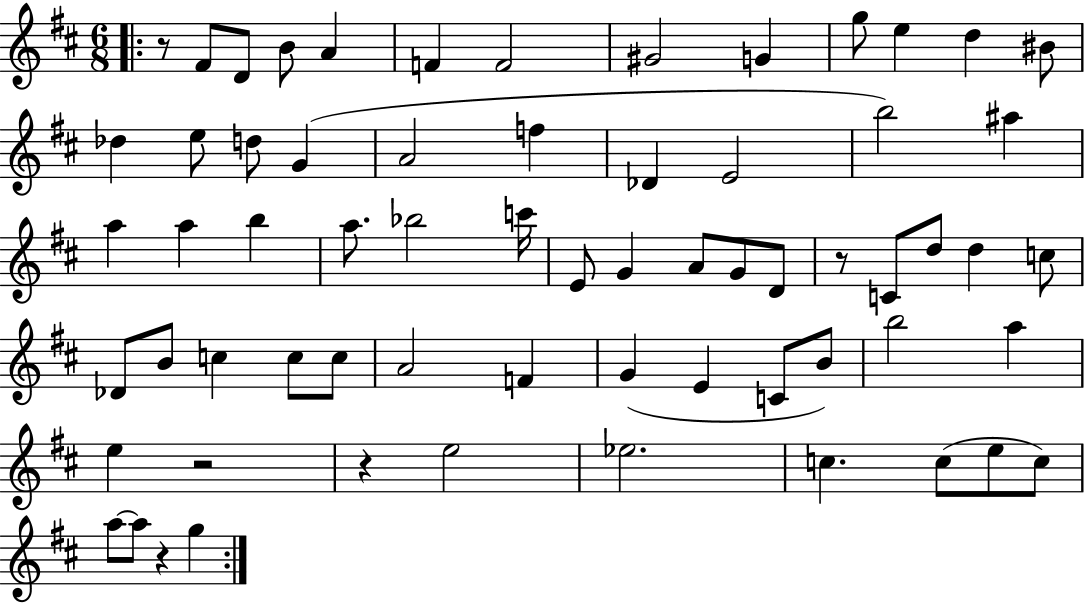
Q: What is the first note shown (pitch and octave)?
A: F#4